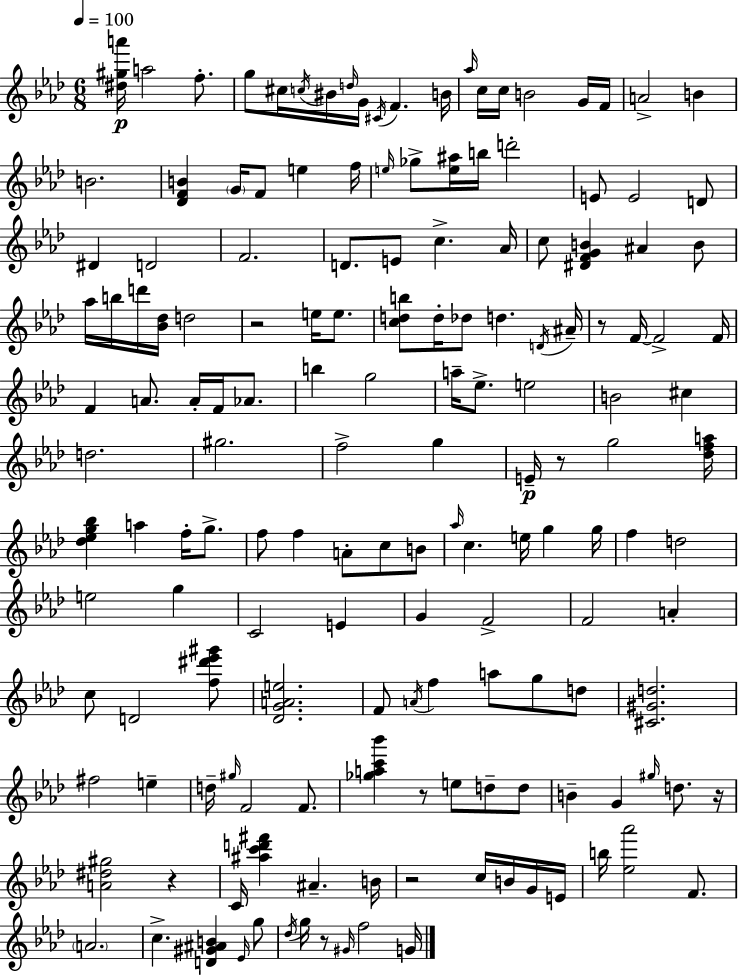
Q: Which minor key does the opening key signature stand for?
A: F minor